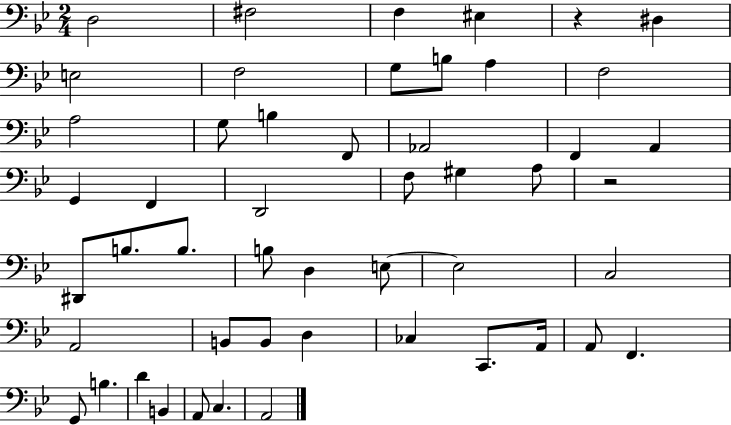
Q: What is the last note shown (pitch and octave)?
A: A2